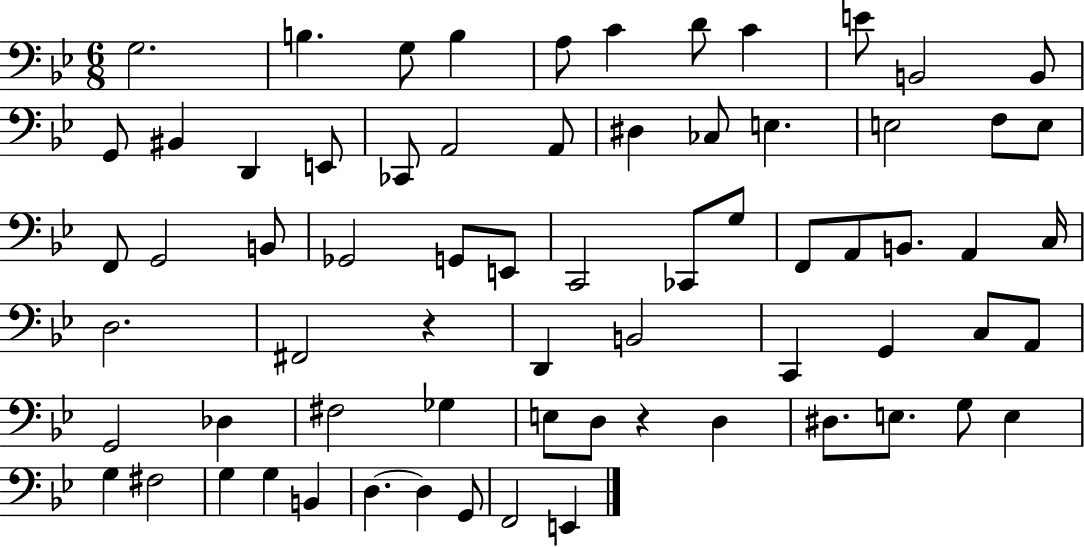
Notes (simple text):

G3/h. B3/q. G3/e B3/q A3/e C4/q D4/e C4/q E4/e B2/h B2/e G2/e B#2/q D2/q E2/e Cb2/e A2/h A2/e D#3/q Cb3/e E3/q. E3/h F3/e E3/e F2/e G2/h B2/e Gb2/h G2/e E2/e C2/h Cb2/e G3/e F2/e A2/e B2/e. A2/q C3/s D3/h. F#2/h R/q D2/q B2/h C2/q G2/q C3/e A2/e G2/h Db3/q F#3/h Gb3/q E3/e D3/e R/q D3/q D#3/e. E3/e. G3/e E3/q G3/q F#3/h G3/q G3/q B2/q D3/q. D3/q G2/e F2/h E2/q